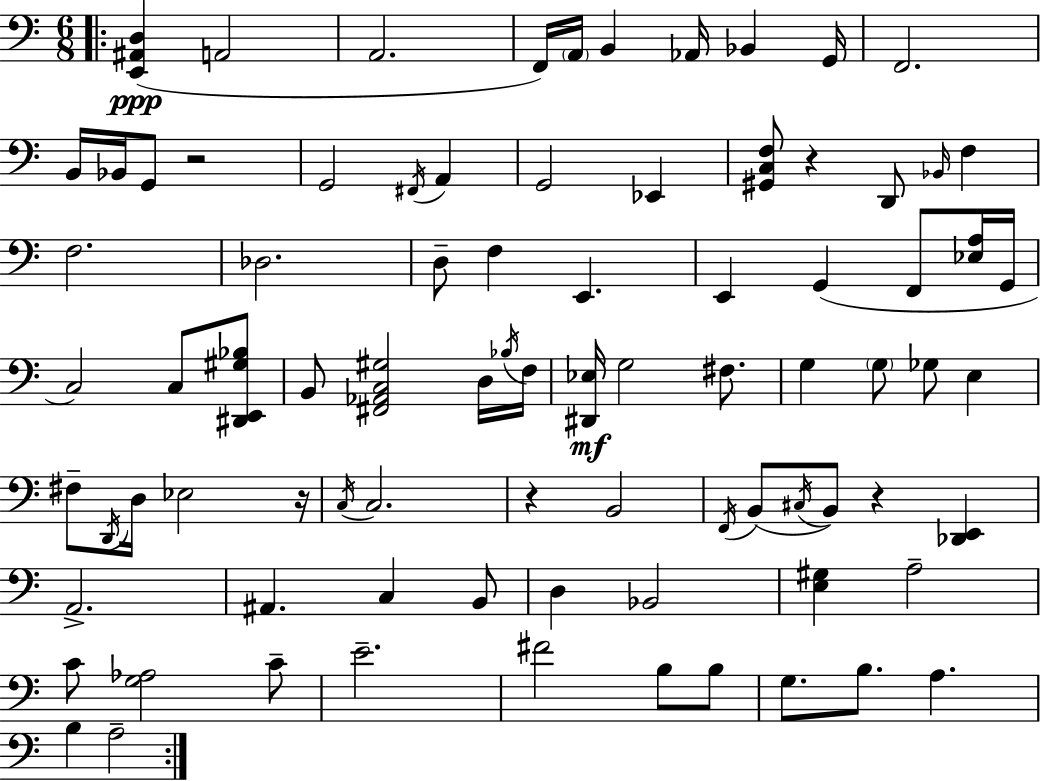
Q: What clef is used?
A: bass